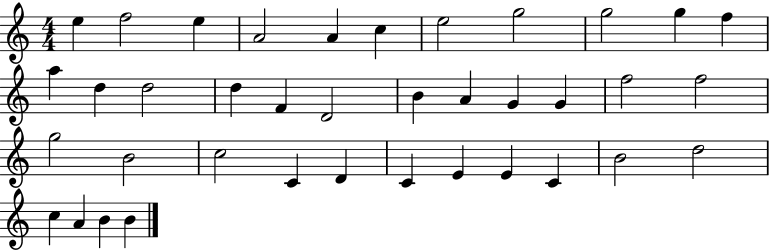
X:1
T:
M:4/4
L:1/8
K:C
e2 f4 e2 | A4 A2 c2 | e4 g4 | g4 g2 f2 |
a2 d2 d4 | d2 F2 D4 | B2 A2 G2 G2 | f4 f4 |
g4 B4 | c4 C2 D2 | C2 E2 E2 C2 | B4 d4 |
c2 A2 B2 B2 |]